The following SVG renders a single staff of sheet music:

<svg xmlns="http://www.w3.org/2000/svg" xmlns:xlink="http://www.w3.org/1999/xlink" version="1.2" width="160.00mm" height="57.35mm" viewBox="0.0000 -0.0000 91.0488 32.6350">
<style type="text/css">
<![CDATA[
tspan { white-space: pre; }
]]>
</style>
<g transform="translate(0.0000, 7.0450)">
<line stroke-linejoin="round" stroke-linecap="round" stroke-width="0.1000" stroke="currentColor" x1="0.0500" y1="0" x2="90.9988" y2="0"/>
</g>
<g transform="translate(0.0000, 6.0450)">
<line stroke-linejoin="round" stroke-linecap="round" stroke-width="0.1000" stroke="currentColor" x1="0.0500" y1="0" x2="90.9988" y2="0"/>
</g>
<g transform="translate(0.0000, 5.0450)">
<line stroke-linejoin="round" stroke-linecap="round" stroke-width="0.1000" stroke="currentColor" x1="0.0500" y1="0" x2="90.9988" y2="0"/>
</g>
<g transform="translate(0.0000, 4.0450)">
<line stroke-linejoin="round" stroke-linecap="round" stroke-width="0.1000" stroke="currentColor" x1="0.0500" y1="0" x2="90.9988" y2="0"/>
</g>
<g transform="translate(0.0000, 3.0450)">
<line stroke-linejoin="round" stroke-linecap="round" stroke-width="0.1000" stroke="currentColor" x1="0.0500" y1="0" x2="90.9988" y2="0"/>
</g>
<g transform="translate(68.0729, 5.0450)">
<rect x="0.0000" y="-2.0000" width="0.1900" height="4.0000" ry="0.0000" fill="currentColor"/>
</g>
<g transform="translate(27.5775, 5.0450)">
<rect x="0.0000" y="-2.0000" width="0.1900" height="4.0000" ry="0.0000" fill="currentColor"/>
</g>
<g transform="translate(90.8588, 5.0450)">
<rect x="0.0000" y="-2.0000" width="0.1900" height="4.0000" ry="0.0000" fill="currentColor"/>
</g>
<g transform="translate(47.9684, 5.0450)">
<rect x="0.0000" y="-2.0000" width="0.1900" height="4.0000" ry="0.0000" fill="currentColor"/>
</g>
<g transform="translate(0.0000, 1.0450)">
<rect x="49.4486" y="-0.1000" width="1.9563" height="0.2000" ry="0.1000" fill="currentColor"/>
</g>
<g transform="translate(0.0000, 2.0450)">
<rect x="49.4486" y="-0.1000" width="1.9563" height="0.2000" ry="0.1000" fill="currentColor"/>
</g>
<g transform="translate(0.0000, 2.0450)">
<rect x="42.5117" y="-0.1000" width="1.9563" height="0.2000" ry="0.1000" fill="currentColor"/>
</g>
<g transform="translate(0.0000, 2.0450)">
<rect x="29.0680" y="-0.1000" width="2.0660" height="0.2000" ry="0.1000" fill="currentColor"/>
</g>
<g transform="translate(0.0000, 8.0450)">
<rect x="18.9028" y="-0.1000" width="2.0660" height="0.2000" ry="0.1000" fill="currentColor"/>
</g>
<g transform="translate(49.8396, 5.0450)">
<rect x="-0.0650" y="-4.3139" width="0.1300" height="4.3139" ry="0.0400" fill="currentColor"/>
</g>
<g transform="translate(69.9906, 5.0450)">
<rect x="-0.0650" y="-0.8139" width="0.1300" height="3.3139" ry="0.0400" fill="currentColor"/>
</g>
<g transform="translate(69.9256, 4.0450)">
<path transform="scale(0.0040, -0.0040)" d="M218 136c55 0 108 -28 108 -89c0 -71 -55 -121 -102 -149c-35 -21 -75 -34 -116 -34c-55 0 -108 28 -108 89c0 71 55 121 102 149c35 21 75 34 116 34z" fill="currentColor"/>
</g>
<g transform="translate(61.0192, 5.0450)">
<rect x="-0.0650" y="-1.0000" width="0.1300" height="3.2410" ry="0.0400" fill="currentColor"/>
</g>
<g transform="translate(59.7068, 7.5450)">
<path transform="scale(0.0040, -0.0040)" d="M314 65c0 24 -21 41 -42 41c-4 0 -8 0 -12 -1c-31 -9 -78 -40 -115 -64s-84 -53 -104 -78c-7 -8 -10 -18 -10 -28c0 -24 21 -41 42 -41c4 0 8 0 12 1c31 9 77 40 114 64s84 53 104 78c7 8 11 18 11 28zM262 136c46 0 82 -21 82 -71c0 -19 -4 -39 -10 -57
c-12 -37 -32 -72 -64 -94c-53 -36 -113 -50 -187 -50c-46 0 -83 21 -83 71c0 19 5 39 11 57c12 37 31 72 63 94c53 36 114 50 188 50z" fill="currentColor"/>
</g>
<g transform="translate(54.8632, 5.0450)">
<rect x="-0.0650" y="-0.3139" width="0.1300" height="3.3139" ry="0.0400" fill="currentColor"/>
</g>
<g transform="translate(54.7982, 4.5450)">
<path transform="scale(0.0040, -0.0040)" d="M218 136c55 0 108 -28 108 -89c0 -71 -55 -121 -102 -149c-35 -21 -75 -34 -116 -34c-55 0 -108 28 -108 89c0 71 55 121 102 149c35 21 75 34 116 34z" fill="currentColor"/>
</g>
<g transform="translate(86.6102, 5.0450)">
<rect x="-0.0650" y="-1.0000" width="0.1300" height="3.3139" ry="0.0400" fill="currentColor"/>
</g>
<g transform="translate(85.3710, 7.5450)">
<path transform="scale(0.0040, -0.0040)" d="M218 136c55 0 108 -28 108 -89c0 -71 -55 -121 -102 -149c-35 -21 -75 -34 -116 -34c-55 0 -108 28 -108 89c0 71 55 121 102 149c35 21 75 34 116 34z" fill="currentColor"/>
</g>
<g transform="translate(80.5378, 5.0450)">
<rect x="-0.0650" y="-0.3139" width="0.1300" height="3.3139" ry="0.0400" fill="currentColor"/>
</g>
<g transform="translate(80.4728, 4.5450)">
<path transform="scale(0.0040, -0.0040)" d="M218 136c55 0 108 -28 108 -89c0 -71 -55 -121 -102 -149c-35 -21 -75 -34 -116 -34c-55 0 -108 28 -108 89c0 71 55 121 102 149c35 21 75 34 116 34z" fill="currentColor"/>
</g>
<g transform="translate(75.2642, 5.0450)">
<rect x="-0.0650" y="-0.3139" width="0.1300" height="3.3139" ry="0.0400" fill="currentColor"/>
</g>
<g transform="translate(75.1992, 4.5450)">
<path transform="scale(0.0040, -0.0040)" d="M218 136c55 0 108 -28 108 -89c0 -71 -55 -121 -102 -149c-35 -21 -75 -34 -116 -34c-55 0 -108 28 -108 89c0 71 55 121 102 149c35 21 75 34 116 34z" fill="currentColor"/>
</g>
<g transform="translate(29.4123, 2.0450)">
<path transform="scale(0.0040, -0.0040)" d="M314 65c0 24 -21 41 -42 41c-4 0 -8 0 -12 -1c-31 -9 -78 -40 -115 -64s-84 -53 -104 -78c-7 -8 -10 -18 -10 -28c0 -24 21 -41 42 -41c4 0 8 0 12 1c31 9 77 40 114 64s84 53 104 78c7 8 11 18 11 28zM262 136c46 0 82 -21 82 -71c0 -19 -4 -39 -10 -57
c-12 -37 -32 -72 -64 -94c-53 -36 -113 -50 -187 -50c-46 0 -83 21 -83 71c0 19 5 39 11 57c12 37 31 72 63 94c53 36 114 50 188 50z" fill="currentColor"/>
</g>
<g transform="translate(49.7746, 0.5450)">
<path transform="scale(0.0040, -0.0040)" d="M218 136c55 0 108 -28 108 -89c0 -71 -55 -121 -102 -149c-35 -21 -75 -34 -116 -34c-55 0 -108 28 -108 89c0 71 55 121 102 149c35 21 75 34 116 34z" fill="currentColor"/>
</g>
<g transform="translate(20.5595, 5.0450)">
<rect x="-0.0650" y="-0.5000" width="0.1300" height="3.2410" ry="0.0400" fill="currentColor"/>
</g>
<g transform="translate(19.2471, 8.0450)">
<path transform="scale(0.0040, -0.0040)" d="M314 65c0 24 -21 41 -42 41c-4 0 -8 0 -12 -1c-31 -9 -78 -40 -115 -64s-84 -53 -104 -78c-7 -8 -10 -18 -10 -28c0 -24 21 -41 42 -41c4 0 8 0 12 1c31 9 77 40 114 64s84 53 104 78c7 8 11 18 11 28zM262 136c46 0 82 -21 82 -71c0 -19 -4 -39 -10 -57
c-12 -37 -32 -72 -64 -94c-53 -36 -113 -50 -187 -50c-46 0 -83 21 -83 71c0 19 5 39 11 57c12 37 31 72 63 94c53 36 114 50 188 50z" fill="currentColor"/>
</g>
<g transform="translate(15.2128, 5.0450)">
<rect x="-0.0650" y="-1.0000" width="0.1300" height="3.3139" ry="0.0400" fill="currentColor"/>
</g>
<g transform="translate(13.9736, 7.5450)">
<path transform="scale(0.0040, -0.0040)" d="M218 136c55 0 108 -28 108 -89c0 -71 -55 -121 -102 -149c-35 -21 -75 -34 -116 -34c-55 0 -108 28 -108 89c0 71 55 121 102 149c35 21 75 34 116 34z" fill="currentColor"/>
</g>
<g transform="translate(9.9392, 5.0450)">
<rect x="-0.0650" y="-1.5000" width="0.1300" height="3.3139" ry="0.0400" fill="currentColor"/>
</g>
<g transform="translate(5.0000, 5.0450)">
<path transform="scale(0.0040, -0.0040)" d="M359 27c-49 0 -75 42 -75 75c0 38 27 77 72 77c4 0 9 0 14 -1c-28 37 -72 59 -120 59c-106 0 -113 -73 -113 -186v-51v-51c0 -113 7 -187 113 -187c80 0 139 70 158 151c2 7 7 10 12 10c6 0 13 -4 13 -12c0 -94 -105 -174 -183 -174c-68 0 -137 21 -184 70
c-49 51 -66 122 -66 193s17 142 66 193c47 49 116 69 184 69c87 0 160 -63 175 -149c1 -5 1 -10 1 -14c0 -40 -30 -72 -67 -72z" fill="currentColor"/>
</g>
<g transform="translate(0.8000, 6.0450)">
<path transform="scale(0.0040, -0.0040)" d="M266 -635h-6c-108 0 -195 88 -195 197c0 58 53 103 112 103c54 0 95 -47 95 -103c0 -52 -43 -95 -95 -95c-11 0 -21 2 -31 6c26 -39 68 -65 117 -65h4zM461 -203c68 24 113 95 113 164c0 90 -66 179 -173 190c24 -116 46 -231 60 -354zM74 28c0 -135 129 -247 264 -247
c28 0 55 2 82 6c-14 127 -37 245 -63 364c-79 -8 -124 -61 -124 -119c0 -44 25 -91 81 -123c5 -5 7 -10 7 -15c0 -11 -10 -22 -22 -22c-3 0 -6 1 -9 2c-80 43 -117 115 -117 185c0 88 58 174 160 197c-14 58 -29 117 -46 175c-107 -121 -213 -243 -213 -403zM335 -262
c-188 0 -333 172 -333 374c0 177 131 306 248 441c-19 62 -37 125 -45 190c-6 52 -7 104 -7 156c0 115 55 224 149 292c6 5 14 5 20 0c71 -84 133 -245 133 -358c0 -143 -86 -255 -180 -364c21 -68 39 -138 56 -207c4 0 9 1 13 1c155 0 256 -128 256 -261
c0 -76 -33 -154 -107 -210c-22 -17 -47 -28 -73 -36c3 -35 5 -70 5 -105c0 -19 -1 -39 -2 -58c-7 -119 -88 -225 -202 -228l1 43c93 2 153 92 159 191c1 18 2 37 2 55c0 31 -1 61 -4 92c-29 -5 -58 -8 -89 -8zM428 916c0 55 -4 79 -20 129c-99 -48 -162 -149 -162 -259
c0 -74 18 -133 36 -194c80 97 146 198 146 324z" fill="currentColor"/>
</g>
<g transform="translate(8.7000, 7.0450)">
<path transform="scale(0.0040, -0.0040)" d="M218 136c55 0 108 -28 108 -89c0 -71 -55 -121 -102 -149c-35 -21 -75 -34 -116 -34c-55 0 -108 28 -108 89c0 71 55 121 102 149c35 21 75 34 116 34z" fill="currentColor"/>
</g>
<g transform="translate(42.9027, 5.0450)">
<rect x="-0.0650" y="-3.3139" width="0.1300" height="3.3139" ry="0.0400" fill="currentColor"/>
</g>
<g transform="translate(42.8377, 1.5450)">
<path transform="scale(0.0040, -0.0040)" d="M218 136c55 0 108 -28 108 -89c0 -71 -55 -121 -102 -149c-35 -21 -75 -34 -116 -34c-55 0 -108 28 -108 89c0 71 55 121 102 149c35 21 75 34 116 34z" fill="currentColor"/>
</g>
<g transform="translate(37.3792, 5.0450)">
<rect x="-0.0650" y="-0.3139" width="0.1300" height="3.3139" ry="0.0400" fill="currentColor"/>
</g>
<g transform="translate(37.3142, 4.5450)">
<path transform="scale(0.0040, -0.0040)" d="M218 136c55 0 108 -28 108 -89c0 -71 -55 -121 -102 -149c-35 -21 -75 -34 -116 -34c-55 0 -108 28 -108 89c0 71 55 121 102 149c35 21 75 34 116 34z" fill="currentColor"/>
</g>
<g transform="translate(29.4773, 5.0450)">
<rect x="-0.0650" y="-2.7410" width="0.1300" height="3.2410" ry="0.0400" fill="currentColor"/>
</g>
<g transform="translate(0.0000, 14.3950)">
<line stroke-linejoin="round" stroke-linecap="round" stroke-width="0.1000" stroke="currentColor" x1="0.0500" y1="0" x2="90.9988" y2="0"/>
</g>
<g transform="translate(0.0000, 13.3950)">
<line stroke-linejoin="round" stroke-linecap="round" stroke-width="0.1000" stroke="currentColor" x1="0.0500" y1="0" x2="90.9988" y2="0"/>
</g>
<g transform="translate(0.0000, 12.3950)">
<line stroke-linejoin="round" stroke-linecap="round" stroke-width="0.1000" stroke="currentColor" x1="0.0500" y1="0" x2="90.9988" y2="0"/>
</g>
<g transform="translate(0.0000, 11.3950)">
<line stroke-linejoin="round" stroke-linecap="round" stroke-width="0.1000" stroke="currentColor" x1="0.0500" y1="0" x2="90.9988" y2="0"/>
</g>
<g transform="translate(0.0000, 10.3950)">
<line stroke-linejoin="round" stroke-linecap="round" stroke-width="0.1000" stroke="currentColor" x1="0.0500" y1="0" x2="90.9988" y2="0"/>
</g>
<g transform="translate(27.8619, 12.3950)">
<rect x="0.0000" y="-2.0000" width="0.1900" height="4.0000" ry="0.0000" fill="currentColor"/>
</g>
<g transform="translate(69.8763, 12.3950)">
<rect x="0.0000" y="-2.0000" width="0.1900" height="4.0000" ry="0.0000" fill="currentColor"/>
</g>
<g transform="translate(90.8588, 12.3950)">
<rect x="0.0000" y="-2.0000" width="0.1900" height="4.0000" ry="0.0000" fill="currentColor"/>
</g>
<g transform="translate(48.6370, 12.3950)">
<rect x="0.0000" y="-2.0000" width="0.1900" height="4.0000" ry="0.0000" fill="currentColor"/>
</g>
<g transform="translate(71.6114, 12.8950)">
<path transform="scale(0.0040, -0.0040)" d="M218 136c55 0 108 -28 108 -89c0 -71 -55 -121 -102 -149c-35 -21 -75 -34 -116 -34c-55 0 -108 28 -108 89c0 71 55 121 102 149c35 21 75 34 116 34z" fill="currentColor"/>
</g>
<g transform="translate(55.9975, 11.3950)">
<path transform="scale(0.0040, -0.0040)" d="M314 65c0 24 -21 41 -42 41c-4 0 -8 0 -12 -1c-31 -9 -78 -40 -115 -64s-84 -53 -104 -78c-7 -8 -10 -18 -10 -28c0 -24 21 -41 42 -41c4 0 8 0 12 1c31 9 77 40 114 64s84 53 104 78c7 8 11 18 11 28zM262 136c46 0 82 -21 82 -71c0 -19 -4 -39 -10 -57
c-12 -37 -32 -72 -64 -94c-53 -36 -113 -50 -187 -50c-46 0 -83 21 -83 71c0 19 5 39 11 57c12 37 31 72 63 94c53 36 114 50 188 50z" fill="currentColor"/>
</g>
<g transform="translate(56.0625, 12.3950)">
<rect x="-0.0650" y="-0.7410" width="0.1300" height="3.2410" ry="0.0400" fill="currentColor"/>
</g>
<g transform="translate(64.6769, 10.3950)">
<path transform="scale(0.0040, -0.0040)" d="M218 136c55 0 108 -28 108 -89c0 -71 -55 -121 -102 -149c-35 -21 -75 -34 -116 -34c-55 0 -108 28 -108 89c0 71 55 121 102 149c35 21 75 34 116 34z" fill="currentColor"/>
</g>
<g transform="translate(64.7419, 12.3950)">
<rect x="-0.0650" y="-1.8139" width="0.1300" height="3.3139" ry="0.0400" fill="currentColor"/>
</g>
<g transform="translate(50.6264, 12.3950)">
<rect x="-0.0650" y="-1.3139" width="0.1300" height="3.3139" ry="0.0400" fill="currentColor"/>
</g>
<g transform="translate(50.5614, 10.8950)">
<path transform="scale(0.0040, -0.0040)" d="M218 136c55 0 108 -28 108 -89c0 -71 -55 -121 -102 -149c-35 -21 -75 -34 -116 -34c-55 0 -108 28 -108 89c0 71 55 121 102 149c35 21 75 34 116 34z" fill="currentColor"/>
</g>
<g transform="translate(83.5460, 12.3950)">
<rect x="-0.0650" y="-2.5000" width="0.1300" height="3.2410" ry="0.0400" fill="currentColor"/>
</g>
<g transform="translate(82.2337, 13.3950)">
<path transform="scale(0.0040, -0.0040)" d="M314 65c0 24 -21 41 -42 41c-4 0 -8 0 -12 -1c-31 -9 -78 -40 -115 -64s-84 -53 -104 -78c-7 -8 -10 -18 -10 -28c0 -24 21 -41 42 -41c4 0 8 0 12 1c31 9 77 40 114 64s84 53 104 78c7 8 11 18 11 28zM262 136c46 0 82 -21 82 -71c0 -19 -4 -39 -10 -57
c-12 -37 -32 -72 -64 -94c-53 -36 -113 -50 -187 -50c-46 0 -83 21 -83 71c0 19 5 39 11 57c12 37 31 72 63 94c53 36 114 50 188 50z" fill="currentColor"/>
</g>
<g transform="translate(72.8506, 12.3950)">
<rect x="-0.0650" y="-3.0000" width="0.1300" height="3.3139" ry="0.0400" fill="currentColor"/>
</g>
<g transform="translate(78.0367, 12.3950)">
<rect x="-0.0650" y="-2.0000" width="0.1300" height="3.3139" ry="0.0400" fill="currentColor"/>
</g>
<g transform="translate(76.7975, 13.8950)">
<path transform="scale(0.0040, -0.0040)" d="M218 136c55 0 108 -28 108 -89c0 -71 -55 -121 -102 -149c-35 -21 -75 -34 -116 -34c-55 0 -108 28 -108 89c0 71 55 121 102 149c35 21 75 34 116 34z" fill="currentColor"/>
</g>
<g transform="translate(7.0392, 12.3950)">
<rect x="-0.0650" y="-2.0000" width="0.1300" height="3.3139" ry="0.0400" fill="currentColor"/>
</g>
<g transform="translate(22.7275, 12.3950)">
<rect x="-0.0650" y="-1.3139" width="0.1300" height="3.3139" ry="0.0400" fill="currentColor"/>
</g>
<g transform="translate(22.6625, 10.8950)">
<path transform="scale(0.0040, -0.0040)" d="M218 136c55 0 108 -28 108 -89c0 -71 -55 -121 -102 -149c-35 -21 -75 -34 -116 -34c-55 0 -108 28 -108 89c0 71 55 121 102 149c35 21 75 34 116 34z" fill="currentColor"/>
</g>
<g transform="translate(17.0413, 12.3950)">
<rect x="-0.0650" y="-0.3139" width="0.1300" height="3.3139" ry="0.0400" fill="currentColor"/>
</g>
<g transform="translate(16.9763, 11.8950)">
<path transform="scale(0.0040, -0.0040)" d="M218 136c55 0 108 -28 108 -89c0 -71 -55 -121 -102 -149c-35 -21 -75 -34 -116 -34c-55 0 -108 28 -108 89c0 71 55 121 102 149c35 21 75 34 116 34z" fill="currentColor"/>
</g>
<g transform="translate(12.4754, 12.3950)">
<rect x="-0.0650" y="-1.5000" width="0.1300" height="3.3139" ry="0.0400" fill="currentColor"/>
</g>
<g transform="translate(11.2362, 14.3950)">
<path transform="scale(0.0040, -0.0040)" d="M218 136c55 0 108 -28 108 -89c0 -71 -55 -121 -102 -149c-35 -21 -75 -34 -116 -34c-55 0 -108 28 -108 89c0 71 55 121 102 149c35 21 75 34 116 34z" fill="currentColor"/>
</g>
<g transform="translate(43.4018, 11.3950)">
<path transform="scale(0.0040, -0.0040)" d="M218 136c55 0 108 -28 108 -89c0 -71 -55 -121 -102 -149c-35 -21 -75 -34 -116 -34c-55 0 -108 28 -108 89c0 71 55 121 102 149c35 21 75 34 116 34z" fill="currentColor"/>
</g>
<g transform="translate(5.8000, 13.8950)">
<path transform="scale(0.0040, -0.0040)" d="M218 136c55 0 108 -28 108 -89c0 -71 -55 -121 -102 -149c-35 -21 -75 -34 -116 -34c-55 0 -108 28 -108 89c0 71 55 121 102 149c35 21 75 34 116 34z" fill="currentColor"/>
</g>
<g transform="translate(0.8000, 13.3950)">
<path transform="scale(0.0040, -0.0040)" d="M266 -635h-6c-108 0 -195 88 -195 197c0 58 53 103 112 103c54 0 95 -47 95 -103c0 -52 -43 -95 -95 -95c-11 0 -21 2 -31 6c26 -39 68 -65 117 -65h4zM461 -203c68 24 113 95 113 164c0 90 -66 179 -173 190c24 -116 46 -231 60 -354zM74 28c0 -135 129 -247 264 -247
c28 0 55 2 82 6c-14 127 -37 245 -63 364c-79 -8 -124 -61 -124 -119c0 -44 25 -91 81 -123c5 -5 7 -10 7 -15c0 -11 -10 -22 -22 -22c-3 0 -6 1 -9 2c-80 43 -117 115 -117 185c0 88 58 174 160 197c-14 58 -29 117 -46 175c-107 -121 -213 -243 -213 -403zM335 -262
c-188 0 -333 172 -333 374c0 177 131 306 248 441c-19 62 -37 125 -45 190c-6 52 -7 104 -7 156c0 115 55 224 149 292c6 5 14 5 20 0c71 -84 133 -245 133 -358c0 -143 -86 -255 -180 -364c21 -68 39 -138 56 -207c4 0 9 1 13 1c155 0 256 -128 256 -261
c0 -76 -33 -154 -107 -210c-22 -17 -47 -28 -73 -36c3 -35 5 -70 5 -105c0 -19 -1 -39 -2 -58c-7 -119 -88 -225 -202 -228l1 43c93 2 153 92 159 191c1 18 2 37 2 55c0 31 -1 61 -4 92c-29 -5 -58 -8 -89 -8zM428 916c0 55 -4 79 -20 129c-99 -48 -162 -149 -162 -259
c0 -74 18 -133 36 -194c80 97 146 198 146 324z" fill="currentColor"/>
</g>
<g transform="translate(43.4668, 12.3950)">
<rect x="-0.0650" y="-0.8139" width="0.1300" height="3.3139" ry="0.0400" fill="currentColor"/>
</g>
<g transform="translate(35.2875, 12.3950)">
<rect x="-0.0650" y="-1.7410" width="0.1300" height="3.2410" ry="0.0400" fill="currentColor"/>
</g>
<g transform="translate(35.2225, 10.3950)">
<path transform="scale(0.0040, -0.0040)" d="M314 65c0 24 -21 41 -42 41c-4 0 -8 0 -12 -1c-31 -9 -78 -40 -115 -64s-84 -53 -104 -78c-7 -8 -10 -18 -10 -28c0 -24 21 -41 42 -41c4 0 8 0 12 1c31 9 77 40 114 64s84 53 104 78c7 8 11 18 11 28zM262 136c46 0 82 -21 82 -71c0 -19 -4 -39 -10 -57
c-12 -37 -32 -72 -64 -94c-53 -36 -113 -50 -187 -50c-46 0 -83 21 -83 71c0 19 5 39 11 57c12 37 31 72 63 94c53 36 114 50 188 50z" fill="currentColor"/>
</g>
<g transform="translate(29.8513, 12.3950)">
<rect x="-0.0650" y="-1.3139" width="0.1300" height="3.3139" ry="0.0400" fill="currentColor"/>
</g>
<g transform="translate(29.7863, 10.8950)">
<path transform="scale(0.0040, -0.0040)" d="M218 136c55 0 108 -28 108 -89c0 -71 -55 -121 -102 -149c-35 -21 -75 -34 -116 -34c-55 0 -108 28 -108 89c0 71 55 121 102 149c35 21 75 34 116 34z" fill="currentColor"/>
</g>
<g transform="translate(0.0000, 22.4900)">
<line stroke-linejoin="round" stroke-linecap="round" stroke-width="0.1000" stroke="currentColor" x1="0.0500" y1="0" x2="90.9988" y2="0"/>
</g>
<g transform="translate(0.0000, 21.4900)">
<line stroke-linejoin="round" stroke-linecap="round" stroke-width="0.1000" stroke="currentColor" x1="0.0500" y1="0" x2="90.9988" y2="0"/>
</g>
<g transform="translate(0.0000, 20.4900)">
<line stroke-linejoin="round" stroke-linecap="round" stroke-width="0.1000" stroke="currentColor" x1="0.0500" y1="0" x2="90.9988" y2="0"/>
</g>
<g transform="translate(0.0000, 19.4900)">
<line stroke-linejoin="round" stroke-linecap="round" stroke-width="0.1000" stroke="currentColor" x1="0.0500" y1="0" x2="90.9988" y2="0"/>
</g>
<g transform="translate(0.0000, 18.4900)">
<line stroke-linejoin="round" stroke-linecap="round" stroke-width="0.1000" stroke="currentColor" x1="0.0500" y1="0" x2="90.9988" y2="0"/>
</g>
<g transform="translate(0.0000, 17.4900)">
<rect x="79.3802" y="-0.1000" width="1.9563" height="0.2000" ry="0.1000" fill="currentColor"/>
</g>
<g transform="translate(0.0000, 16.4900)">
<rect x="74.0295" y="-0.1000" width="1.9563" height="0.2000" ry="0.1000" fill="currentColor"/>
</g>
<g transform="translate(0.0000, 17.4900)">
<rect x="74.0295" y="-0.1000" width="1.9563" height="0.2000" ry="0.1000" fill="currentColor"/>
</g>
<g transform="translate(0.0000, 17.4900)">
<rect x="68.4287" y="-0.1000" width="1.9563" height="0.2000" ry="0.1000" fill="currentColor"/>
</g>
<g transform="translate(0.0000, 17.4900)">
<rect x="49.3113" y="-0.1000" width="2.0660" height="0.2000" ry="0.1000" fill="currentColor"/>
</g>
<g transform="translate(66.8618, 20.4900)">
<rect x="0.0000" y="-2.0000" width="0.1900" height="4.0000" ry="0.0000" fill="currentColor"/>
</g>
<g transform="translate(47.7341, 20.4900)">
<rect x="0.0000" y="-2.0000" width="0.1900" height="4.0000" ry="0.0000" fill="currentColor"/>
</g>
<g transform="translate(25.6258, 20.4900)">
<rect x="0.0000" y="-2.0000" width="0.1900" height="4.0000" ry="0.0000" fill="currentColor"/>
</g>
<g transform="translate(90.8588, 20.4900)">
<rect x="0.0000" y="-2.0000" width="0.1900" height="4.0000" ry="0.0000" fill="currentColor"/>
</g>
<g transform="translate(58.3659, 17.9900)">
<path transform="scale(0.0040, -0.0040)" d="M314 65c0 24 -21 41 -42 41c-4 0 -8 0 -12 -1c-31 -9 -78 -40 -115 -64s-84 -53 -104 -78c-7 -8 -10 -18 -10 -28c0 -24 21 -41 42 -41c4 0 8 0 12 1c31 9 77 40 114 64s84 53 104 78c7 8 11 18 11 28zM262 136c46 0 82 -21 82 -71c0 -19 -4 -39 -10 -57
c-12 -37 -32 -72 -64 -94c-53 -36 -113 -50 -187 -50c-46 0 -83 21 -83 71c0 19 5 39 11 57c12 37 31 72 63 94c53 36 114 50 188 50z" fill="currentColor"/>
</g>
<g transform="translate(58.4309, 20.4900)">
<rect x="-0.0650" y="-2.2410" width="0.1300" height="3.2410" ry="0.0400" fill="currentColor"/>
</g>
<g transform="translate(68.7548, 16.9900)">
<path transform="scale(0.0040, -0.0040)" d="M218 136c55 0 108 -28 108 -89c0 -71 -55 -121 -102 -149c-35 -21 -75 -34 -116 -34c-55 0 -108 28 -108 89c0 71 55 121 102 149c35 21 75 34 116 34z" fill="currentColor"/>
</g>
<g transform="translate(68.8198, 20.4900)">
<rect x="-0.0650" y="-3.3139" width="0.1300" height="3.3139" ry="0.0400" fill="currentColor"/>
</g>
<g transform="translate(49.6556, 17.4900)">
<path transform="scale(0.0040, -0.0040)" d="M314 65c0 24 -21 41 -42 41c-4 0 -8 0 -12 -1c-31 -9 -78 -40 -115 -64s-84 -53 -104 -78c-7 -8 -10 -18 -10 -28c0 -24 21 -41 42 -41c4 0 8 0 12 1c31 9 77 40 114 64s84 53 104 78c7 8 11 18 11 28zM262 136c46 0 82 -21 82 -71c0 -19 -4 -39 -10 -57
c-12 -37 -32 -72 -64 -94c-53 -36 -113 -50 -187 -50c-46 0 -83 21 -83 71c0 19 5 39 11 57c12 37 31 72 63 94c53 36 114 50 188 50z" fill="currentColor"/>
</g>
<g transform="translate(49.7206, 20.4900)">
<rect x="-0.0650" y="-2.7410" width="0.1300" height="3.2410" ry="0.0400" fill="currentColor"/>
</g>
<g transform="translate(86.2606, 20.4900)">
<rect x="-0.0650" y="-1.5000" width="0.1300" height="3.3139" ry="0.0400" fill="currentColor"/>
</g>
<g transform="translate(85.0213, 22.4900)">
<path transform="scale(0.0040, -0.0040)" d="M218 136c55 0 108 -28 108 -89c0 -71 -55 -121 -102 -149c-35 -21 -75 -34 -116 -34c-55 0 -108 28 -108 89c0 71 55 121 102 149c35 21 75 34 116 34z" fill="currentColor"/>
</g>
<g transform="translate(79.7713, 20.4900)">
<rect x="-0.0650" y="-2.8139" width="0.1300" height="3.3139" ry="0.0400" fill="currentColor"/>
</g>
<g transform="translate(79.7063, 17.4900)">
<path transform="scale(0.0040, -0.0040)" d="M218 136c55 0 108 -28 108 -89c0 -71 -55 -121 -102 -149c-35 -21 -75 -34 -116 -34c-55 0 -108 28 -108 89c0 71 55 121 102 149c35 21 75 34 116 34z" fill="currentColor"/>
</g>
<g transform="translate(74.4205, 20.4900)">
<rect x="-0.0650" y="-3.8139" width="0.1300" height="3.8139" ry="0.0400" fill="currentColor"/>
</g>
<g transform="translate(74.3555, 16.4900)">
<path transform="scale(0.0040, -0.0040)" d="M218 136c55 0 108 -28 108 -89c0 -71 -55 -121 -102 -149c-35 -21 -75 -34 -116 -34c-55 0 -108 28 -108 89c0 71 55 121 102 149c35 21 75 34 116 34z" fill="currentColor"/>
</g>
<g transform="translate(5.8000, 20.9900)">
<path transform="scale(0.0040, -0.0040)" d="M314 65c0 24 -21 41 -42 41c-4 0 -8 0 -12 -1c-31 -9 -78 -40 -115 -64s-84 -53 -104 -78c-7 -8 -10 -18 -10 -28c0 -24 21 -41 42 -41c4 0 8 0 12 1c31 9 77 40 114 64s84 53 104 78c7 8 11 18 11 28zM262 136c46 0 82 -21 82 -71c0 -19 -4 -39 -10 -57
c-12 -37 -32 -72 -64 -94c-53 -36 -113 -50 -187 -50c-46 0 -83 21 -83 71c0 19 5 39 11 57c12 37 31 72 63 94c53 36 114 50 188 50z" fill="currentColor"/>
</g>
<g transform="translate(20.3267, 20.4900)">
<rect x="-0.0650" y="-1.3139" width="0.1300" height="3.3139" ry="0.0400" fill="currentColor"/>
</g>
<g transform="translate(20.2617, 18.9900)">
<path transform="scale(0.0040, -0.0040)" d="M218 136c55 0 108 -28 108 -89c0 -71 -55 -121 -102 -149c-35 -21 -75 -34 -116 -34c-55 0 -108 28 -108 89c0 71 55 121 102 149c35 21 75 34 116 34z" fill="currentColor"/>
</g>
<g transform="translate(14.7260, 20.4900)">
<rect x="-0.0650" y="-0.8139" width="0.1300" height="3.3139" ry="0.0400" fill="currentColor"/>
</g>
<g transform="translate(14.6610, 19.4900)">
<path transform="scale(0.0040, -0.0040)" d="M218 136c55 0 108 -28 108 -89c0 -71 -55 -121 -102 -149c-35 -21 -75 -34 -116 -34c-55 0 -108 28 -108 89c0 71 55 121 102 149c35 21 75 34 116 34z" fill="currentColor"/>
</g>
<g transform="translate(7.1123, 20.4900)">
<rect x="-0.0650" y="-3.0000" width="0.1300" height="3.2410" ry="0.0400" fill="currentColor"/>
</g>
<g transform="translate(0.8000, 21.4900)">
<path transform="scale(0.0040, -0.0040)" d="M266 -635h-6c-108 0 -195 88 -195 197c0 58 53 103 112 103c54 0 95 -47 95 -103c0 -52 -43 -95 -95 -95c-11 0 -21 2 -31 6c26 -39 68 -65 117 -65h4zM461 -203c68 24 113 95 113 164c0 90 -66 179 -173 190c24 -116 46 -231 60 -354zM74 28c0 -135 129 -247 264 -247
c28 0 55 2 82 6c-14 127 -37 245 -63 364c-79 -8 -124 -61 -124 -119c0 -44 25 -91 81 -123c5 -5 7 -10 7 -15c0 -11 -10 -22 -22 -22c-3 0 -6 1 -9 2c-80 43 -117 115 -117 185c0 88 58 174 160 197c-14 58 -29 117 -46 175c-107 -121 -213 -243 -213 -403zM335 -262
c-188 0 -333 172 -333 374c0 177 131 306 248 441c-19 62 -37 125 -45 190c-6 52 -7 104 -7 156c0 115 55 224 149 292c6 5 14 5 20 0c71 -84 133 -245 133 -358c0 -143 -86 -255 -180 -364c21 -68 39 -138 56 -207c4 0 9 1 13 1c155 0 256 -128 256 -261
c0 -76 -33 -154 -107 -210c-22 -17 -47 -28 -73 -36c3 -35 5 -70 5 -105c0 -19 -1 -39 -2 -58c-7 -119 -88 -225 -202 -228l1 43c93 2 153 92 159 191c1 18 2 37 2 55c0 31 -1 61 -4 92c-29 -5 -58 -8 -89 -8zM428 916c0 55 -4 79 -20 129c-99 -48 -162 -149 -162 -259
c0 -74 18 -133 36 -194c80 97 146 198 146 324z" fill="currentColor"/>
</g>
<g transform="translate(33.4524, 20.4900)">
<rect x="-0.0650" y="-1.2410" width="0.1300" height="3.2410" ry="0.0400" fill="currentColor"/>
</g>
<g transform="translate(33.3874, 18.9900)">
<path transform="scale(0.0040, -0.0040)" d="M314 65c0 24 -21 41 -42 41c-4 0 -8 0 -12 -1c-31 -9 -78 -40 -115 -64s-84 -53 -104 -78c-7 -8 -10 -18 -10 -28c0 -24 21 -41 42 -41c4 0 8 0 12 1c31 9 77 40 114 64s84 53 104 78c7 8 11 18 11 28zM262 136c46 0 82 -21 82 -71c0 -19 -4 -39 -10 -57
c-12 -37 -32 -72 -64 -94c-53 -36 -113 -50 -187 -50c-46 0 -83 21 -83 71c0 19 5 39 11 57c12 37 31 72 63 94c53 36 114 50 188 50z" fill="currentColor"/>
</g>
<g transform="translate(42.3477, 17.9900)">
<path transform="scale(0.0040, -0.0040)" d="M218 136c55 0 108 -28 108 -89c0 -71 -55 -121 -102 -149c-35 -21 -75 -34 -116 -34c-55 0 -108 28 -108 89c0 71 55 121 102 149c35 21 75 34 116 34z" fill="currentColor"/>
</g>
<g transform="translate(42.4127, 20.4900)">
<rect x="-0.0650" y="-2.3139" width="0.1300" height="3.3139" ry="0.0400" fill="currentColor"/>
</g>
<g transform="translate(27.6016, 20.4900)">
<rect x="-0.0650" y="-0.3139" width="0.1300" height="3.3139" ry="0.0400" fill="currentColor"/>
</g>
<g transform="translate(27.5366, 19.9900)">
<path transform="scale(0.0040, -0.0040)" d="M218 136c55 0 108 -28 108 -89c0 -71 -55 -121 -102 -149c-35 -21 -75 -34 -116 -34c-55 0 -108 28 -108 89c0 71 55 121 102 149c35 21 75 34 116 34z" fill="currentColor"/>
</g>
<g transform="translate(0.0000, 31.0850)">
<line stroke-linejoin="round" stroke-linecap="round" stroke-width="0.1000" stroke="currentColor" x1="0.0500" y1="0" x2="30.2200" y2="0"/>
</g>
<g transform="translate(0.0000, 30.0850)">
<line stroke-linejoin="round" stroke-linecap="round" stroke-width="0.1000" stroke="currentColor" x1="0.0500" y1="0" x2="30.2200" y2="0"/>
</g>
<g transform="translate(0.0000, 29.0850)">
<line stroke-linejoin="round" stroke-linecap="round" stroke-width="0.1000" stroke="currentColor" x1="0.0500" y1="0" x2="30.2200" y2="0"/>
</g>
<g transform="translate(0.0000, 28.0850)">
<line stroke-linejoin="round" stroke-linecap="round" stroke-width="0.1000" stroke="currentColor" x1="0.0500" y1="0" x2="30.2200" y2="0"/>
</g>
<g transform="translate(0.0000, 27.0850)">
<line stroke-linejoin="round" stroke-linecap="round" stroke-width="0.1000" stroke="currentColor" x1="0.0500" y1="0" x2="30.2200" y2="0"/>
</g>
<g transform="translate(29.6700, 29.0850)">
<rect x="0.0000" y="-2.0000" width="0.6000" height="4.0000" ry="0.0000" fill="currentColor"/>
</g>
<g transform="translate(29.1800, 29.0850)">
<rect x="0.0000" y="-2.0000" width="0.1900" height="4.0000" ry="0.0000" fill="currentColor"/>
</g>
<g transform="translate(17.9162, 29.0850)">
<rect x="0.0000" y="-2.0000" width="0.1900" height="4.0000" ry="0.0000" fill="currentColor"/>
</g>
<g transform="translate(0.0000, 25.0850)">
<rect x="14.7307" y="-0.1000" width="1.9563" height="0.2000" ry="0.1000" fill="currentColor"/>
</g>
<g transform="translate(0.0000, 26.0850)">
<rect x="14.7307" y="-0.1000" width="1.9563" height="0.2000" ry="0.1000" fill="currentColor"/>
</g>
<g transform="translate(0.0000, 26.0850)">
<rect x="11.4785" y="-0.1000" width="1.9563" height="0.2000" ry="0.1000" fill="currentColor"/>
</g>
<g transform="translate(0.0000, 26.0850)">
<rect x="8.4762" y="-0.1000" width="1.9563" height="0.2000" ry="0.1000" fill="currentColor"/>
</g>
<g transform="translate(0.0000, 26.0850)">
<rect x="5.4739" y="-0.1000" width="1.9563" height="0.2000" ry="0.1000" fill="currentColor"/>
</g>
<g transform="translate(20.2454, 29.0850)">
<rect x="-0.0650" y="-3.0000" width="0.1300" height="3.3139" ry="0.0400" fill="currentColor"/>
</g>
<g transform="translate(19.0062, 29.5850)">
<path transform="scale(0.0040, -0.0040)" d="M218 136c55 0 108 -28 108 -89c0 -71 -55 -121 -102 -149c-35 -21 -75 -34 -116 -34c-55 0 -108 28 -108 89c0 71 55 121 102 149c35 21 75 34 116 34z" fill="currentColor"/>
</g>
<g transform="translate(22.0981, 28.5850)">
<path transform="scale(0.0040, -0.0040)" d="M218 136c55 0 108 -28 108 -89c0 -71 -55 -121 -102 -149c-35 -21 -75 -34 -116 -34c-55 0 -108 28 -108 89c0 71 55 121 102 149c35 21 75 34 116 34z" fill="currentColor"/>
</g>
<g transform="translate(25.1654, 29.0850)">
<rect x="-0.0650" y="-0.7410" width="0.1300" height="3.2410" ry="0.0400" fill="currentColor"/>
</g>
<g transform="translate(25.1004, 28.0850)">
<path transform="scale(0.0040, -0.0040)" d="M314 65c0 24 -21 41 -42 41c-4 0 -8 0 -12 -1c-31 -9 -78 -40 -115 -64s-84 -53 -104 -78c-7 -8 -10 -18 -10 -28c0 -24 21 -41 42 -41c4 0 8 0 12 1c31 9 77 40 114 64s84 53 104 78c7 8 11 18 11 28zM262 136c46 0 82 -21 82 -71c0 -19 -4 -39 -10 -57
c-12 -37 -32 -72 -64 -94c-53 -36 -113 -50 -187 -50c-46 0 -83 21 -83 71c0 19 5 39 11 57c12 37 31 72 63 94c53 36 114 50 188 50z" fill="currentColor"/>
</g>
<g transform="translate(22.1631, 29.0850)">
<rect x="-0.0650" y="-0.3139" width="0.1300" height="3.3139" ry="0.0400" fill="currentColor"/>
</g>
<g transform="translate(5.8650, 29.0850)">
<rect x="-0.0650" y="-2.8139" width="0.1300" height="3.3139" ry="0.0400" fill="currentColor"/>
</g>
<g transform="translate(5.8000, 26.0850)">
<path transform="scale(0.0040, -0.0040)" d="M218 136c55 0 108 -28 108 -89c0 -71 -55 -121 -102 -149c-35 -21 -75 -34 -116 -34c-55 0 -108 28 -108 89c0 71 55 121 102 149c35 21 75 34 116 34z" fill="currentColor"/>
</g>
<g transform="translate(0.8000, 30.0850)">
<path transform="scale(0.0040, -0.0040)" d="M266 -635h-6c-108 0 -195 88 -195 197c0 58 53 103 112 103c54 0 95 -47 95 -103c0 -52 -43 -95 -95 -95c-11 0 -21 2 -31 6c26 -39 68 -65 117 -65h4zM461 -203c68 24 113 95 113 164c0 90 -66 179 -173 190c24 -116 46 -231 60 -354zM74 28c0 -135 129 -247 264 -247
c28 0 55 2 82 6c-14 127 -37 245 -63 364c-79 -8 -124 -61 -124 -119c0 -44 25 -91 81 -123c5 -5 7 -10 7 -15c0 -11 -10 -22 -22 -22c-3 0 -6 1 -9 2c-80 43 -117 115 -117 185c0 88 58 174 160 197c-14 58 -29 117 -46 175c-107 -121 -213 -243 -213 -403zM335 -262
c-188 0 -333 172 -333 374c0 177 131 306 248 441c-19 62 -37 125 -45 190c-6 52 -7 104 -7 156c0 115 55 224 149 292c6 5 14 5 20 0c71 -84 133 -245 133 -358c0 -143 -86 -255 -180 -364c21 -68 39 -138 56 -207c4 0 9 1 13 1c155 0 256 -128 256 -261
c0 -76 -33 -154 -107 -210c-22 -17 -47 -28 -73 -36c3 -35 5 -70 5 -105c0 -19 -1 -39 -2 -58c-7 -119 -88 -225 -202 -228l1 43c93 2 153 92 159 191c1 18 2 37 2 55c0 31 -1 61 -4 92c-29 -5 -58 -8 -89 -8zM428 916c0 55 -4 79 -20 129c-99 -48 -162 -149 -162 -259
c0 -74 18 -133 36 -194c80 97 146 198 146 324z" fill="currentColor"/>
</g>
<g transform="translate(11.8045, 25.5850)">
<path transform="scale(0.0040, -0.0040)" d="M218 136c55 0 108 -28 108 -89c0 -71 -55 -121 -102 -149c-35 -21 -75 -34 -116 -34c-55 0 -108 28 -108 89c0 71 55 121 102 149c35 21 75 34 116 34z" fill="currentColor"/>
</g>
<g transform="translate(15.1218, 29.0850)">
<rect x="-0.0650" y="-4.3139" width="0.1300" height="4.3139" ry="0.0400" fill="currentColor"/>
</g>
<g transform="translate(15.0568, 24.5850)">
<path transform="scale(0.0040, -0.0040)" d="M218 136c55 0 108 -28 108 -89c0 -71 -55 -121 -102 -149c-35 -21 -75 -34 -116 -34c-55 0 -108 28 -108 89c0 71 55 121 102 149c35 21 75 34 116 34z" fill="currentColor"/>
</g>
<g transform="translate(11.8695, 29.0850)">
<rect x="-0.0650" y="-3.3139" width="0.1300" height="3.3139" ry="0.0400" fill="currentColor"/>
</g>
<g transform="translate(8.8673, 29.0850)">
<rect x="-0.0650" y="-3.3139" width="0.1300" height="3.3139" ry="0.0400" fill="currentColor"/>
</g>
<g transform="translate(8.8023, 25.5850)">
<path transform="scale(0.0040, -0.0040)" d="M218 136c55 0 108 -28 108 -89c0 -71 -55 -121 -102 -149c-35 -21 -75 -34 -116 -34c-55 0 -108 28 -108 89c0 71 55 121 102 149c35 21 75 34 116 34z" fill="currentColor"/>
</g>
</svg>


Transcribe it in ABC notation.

X:1
T:
M:C
L:1/8
K:C
E2 D2 C4 | a4 c2 b2 | d'2 c2 D4 | d2 c2 c2 D2 |
F2 E2 c2 e2 | e2 f4 d2 | e2 d4 f2 | A2 F2 G4 |
A4 d2 e2 | c2 e4 g2 | a4 g4 | b2 c'2 a2 E2 |
a2 b2 b2 d'2 | A2 c2 d4 |]